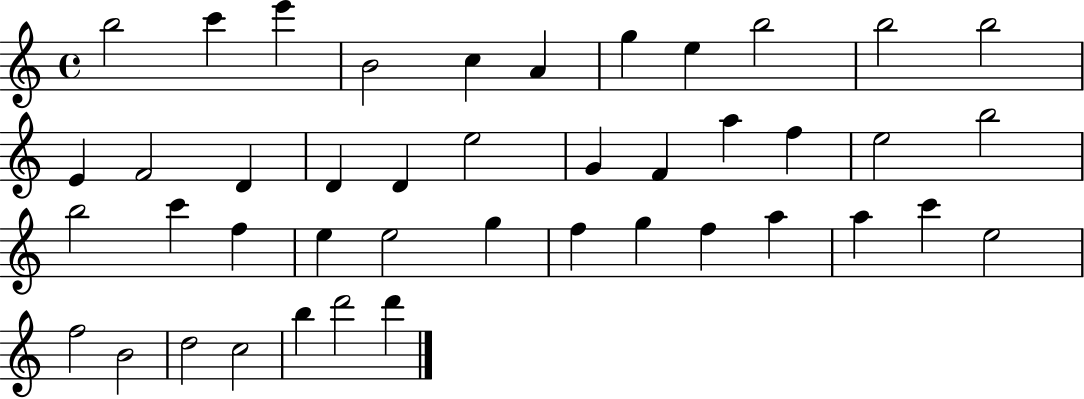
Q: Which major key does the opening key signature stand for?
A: C major